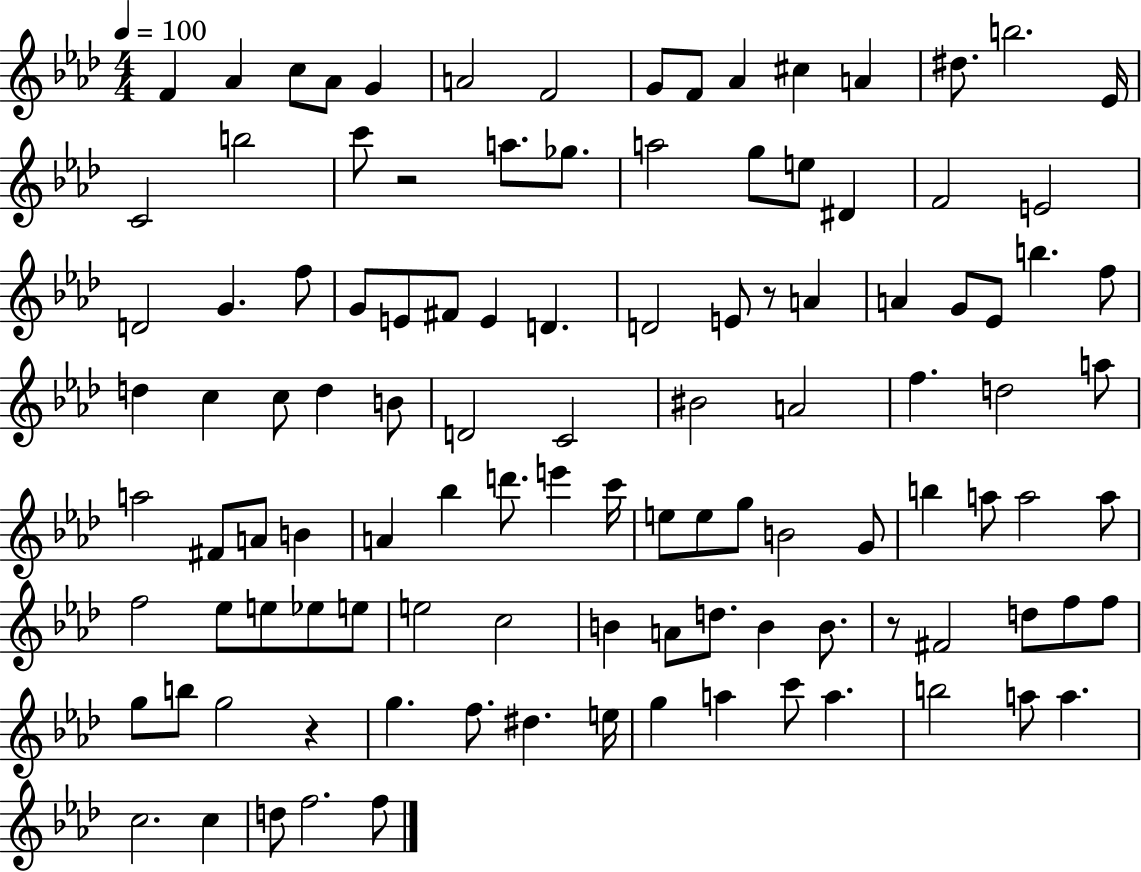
X:1
T:
M:4/4
L:1/8
Q:1/4=100
K:Ab
F2 A2 c A G2 | =A4 F4 | G F A2 ^c2 =A2 | ^d3/2 =b6 E/2 |
C4 =b4 | c' z4 =a3/2 _g3/2 | =a4 g =e ^D2 | F4 =E4 |
=D4 G3 f | G =E ^F =E2 =D3 | =D4 =E z =A2 | =A2 G E =b3 f |
=d2 c2 c =d2 =B | =D4 C4 | ^B4 =A4 | f3 =d4 =a |
=a4 ^F =A =B2 | =A2 b2 =d'3/2 =e'2 c'/2 | =e =e g =B4 G | =b2 =a =a4 =a |
f4 e =e _e =e | =e4 c4 | =B2 =A =d3/2 =B2 =B3/2 | z ^F4 =d =f =f |
g =b g4 z2 | g3 f3/2 ^d3 =e/2 | g2 =a2 c' =a3 | =b4 =a =a3 |
c6 c2 | =d f6 f |]